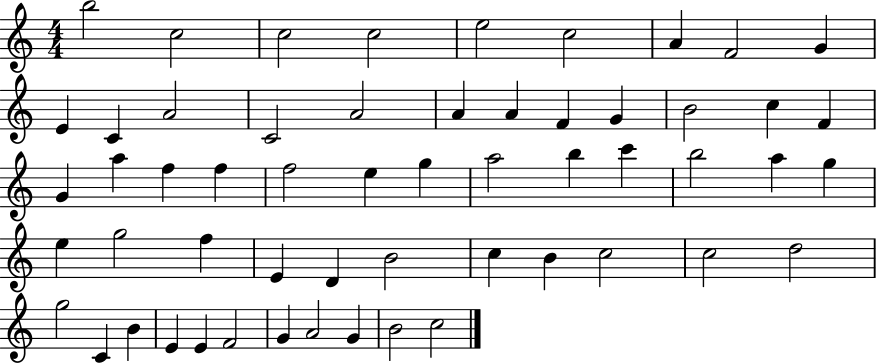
X:1
T:
M:4/4
L:1/8
K:C
b4 c4 | c4 c4 | e4 c4 | A2 F4 G2 |
E2 C2 A4 | C4 A4 | A2 A2 F2 G2 | B4 c2 F2 |
G2 a2 f2 f2 | f4 e2 g2 | a4 b2 c'2 | b4 a2 g2 |
e2 g4 f2 | E2 D2 B4 | c2 B2 c4 | c4 d4 |
g4 C2 B2 | E2 E2 F4 | G2 A4 G2 | B4 c4 |]